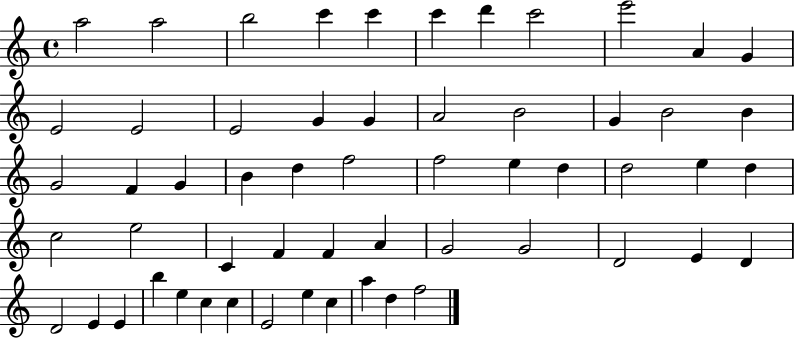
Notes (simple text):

A5/h A5/h B5/h C6/q C6/q C6/q D6/q C6/h E6/h A4/q G4/q E4/h E4/h E4/h G4/q G4/q A4/h B4/h G4/q B4/h B4/q G4/h F4/q G4/q B4/q D5/q F5/h F5/h E5/q D5/q D5/h E5/q D5/q C5/h E5/h C4/q F4/q F4/q A4/q G4/h G4/h D4/h E4/q D4/q D4/h E4/q E4/q B5/q E5/q C5/q C5/q E4/h E5/q C5/q A5/q D5/q F5/h